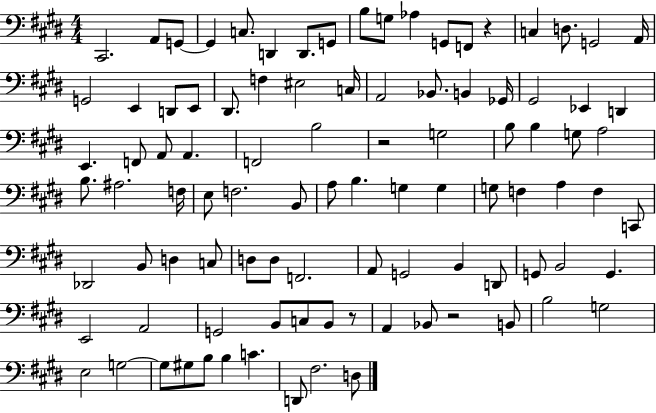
C#2/h. A2/e G2/e G2/q C3/e. D2/q D2/e. G2/e B3/e G3/e Ab3/q G2/e F2/e R/q C3/q D3/e. G2/h A2/s G2/h E2/q D2/e E2/e D#2/e. F3/q E#3/h C3/s A2/h Bb2/e. B2/q Gb2/s G#2/h Eb2/q D2/q E2/q. F2/e A2/e A2/q. F2/h B3/h R/h G3/h B3/e B3/q G3/e A3/h B3/e. A#3/h. F3/s E3/e F3/h. B2/e A3/e B3/q. G3/q G3/q G3/e F3/q A3/q F3/q C2/e Db2/h B2/e D3/q C3/e D3/e D3/e F2/h. A2/e G2/h B2/q D2/e G2/e B2/h G2/q. E2/h A2/h G2/h B2/e C3/e B2/e R/e A2/q Bb2/e R/h B2/e B3/h G3/h E3/h G3/h G3/e G#3/e B3/e B3/q C4/q. D2/e F#3/h. D3/e